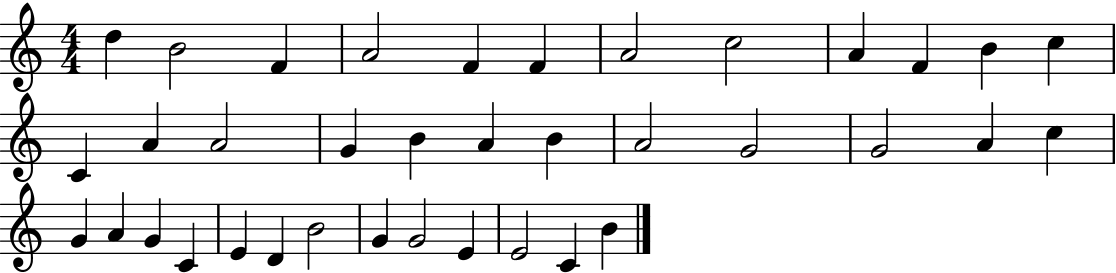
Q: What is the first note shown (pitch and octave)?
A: D5